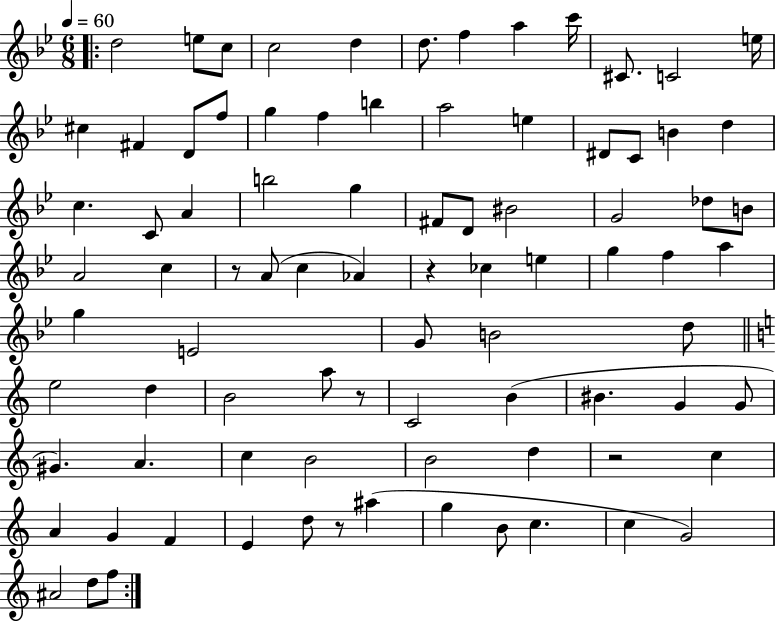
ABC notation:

X:1
T:
M:6/8
L:1/8
Q:1/4=60
K:Bb
|: d4 =e c | c4 d2 | d3/2 f2 a2 c'/2 | ^C3/2 =C4 =e/2 |
^c2 ^F2 D =f | g2 f2 =b2 | a4 =e2 | ^D C =B2 =d2 |
c3 C A2 | =b4 g2 | ^F D ^B4 | G4 _d =B |
A4 c2 | z (A c2 _A2) | z2 _c2 =e2 | g2 f2 a2 |
g2 =E4 | G =B4 d ||
K:C
e4 d2 | B4 a z | C4 (B2 | ^B3 G2 G |
^G3) A3 | c2 B4 | B4 d2 | z4 c2 |
A2 G2 F2 | E2 d z (^a2 | g2 B c3 | c2 G4) |
^A4 d f :|